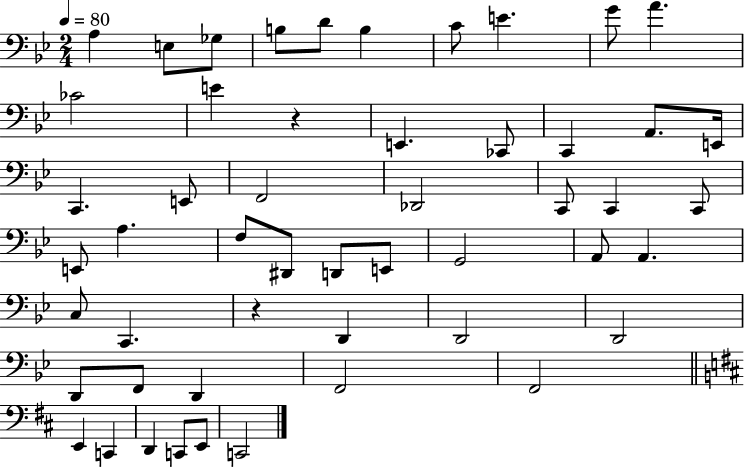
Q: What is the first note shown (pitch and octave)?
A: A3